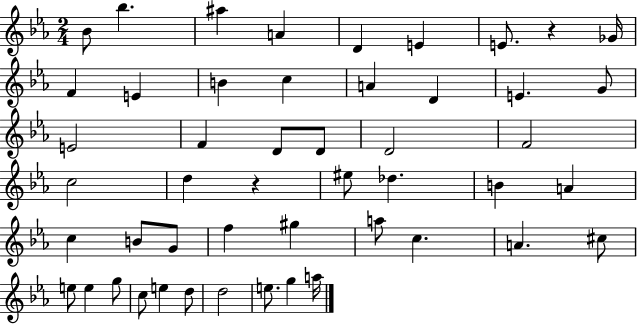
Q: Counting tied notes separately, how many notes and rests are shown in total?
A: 49